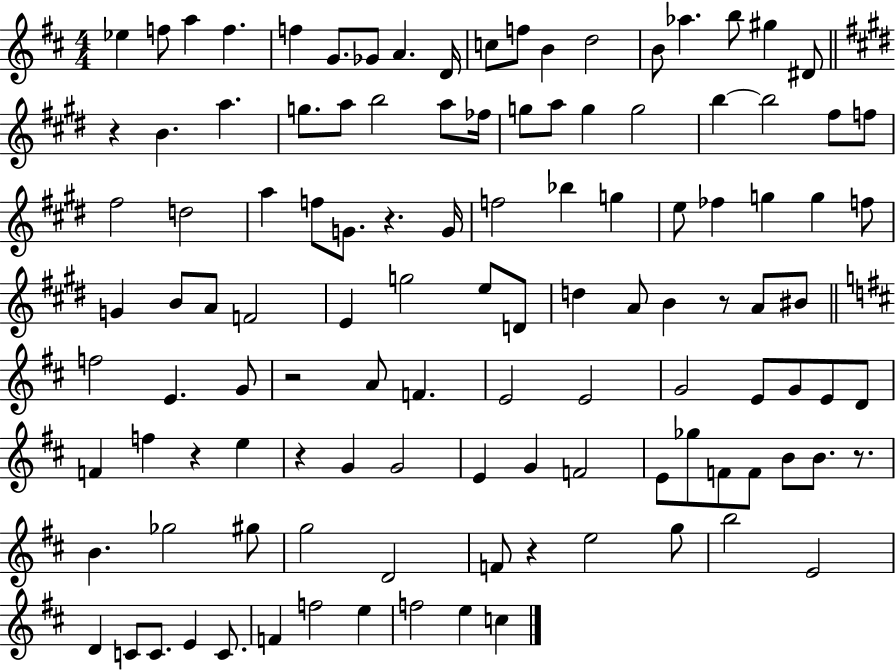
X:1
T:
M:4/4
L:1/8
K:D
_e2 =f a2 =f3 | =f2 G3/2 _G A3 D/2 | =c =f B2 d4 | B _a3 b ^g2 ^D ||
K:E
z2 B3 a3 | =g3/2 a b4 a _f/2 | =g a =g2 =g4 | b2- b4 f =f |
f4 =d4 | a2 =f =G3/2 z3 =G/2 | =f4 _b2 =g2 | e _f2 =g2 =g2 =f |
=G2 B A =F4 | E2 =g4 e =D | =d2 A B2 z A ^B ||
K:D
=f4 E3 G | z4 A =F3 | E4 E4 | G4 E G E D |
=F2 =f2 z2 e2 | z2 G2 G4 | E2 G2 =F4 | E _g =F =F B B3/2 z3/2 |
B3 _g4 ^g | g4 D4 | =F z2 e4 g | b4 E4 |
D2 =C =C3/2 E2 =C3/2 | =F2 =f4 e2 | =f4 e2 =c2 |]